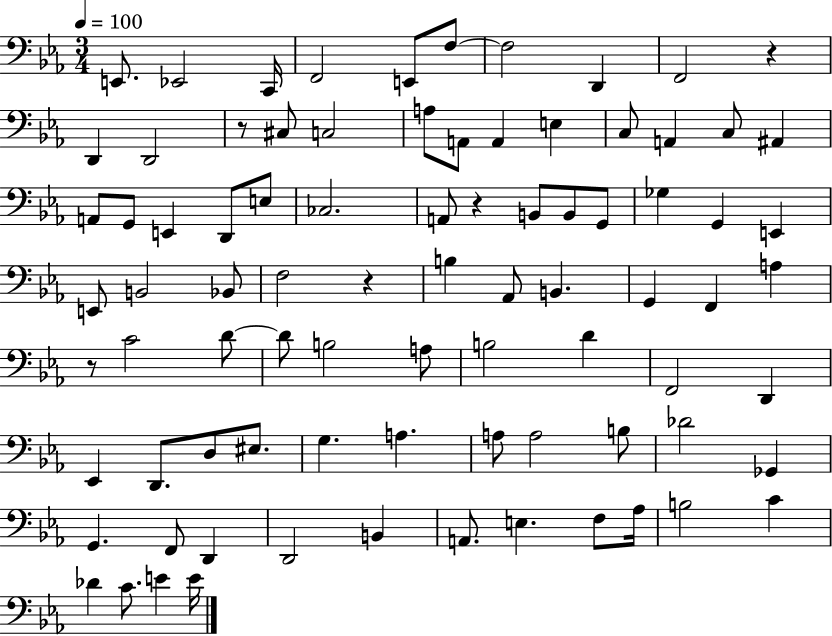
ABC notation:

X:1
T:
M:3/4
L:1/8
Q:1/4=100
K:Eb clef=bass
=E,,3/2 _E,,4 C,,/2 | F,,4 =E,, F,- | F,4 D,,2 | F,,4 z2 |
D,,2 D,,4 | z ^C, =C,4 | =A, =A,, =A,,2 =E,2 | C, =A,,2 C, ^A,,2 |
=A,, G,, =E,,2 D,, =E, | _C,6 | =A,, z2 =B,, =B,, G,, | _G,2 =G,,2 =E,,2 |
=E,, =B,,4 _B,, | F,4 z2 | =B,2 A,, =B,,3 | G,,2 F,,2 =A,2 |
z C4 D- | D =B,4 =A, | =B,4 D2 | F,,4 D,,2 |
E,,2 D,,3/2 D, ^E,3/2 | G,3 =A,3 | =A, =A,4 =B, | _D4 _G,,2 |
G,,3 F,, D,,2 | D,,4 =B,,2 | =A,,3/2 =E,3 F, _A,/2 | =B,4 C2 |
_D2 C3/2 =E2 =E/2 |]